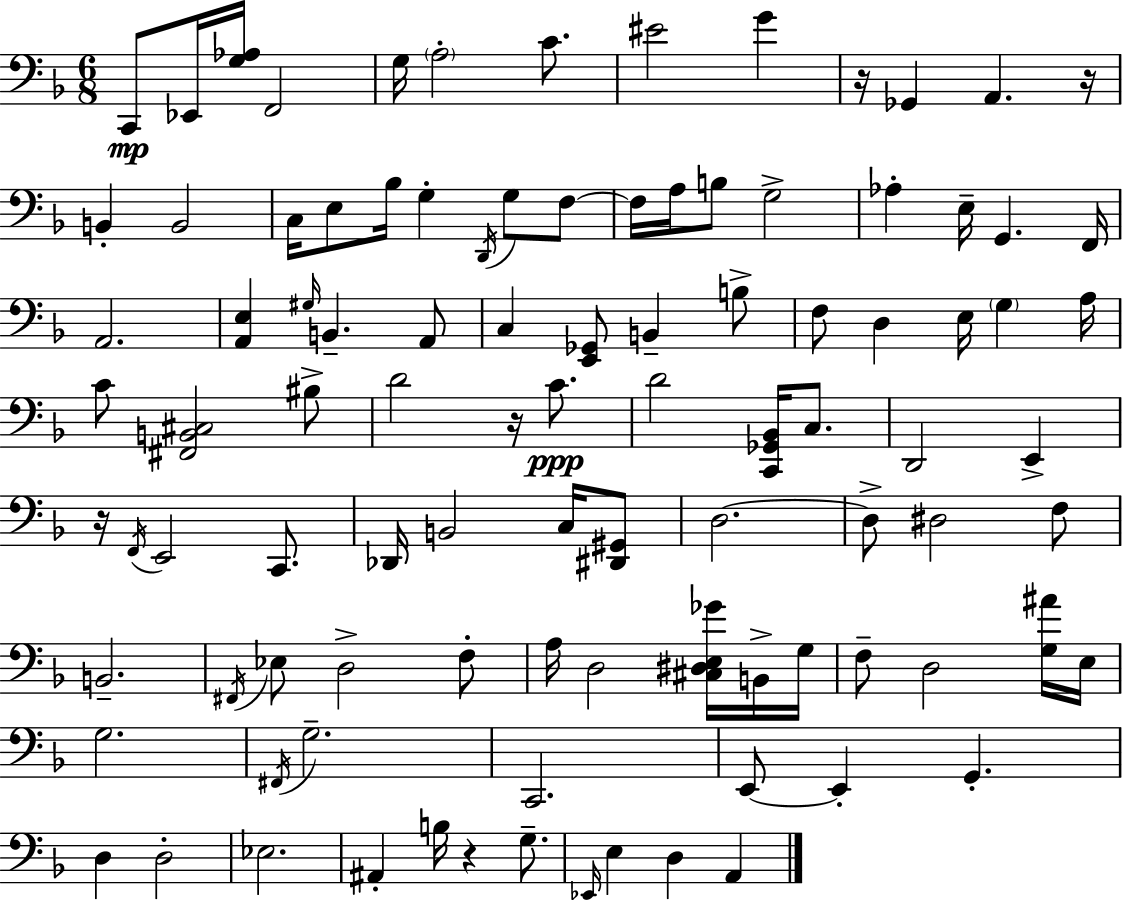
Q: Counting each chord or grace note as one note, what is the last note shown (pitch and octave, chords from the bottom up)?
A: A2